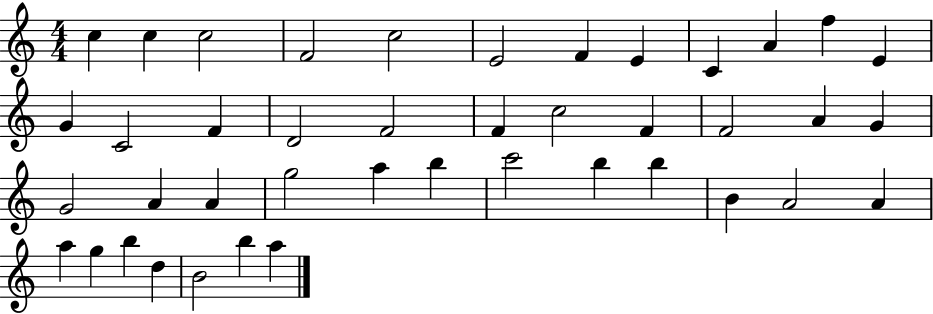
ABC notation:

X:1
T:
M:4/4
L:1/8
K:C
c2 c2 c4 | F4 c4 | E4 F2 E2 | C2 A2 f2 E2 |
G2 C4 F2 | D4 F4 | F2 c4 F2 | F4 A2 G2 |
G4 A2 A2 | g4 a2 b2 | c'4 b2 b2 | B2 A4 A2 |
a2 g2 b2 d2 | B4 b2 a2 |]